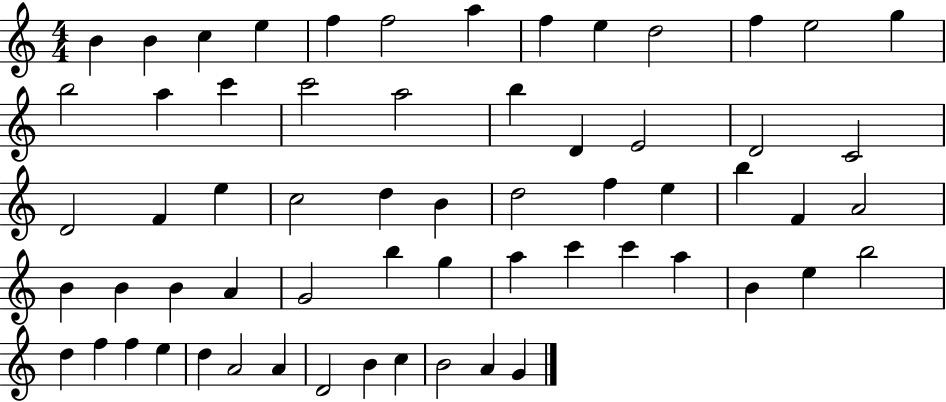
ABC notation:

X:1
T:
M:4/4
L:1/8
K:C
B2 B2 c2 e2 | f2 f4 a2 | f2 e2 d4 | f2 e4 g2 |
b4 a2 c'2 | c'4 a4 | b2 D2 E4 | D4 C4 |
D4 F2 e2 | c4 d2 B2 | d4 f2 e2 | b2 F2 A4 |
B2 B2 B2 A2 | G4 b2 g2 | a2 c'2 c'2 a2 | B2 e2 b4 |
d2 f2 f2 e2 | d2 A4 A2 | D4 B2 c2 | B4 A2 G2 |]